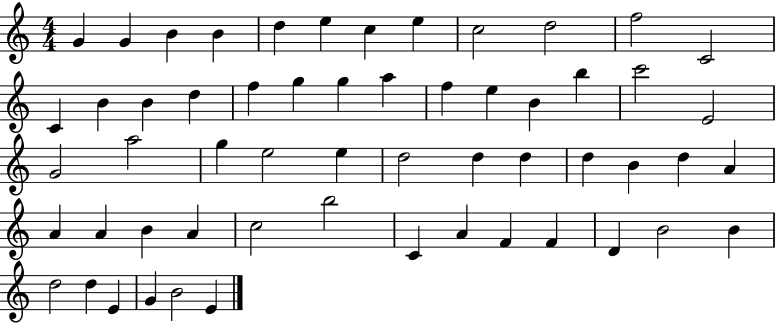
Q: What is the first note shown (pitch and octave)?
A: G4